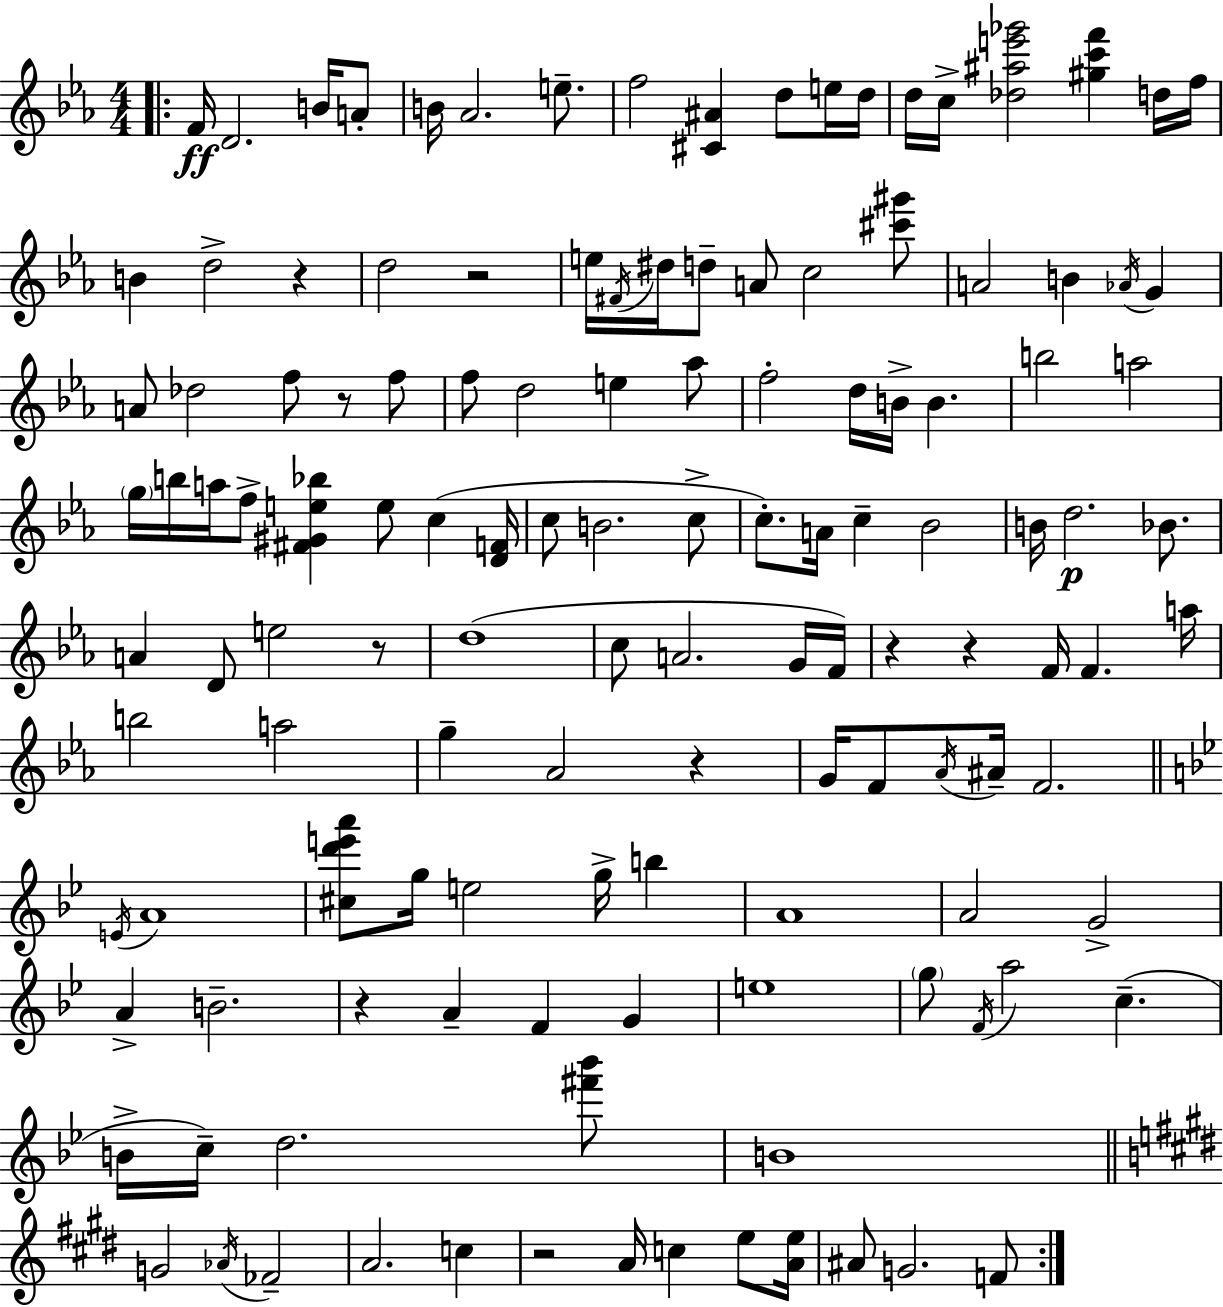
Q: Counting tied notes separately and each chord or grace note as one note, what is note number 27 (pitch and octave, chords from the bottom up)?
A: C5